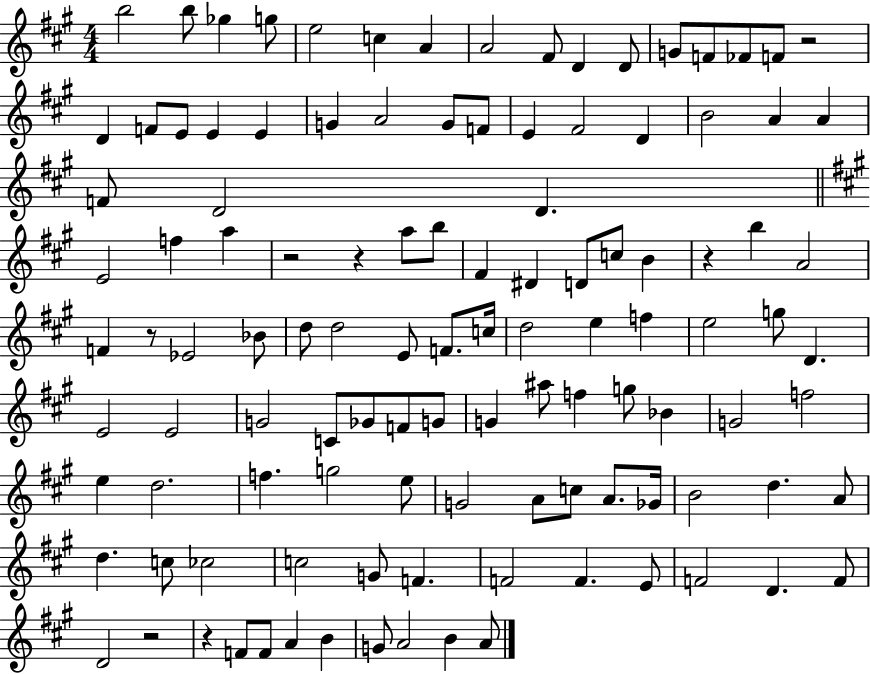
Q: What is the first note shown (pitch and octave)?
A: B5